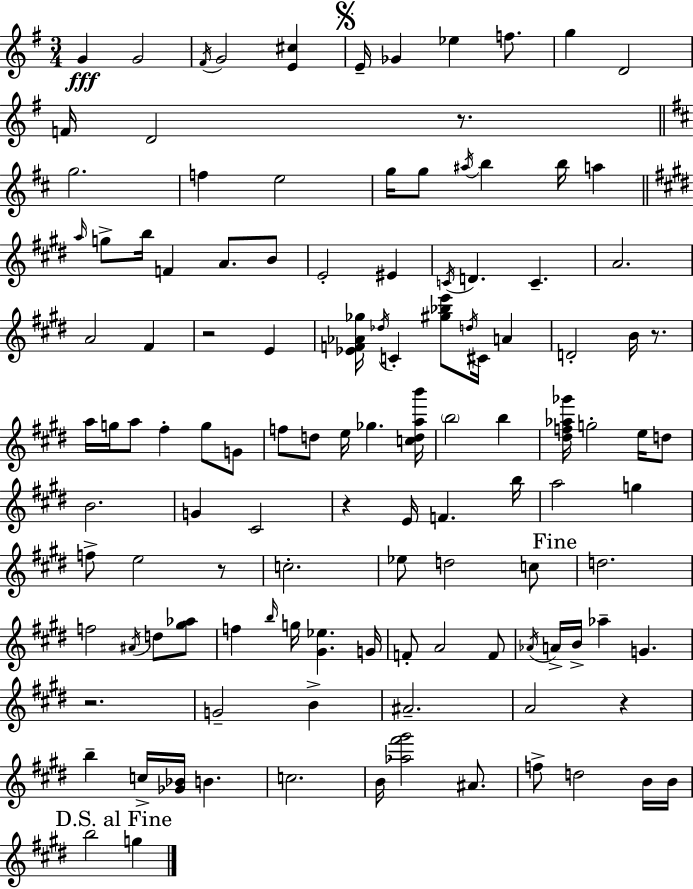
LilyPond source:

{
  \clef treble
  \numericTimeSignature
  \time 3/4
  \key e \minor
  g'4\fff g'2 | \acciaccatura { fis'16 } g'2 <e' cis''>4 | \mark \markup { \musicglyph "scripts.segno" } e'16-- ges'4 ees''4 f''8. | g''4 d'2 | \break f'16 d'2 r8. | \bar "||" \break \key d \major g''2. | f''4 e''2 | g''16 g''8 \acciaccatura { ais''16 } b''4 b''16 a''4 | \bar "||" \break \key e \major \grace { a''16 } g''8-> b''16 f'4 a'8. b'8 | e'2-. eis'4 | \acciaccatura { c'16 } d'4. c'4.-- | a'2. | \break a'2 fis'4 | r2 e'4 | <ees' f' aes' ges''>16 \acciaccatura { des''16 } c'4-. <gis'' bes'' e'''>8 \acciaccatura { d''16 } cis'16 a'4 | d'2-. b'16 r8. | \break a''16 g''16 a''8 fis''4-. g''8 g'8 | f''8 d''8 e''16 ges''4. <c'' d'' a'' b'''>16 | \parenthesize b''2 b''4 | <dis'' f'' aes'' ges'''>16 g''2-. e''16 d''8 | \break b'2. | g'4 cis'2 | r4 e'16 f'4. b''16 | a''2 g''4 | \break f''8-> e''2 r8 | c''2.-. | ees''8 d''2 c''8 | \once \override Score.RehearsalMark.break-visibility = #begin-of-line-invisible \once \override Score.RehearsalMark.self-alignment-X = #RIGHT \mark "Fine" d''2. | \break f''2 \acciaccatura { ais'16 } d''8 <gis'' aes''>8 | f''4 \grace { b''16 } g''16 <gis' ees''>4. g'16 | f'8-. a'2 f'8 | \acciaccatura { aes'16 } a'16-> b'16-> aes''4-- g'4. | \break r2. | g'2-- b'4-> | ais'2.-- | a'2 r4 | \break b''4-- c''16-> <ges' bes'>16 b'4. | c''2. | b'16 <aes'' fis''' gis'''>2 ais'8. | f''8-> d''2 b'16 b'16 | \break b''2 g''4 | \once \override Score.RehearsalMark.break-visibility = #begin-of-line-invisible \once \override Score.RehearsalMark.self-alignment-X = #RIGHT \mark "D.S. al Fine" \bar "|."
}